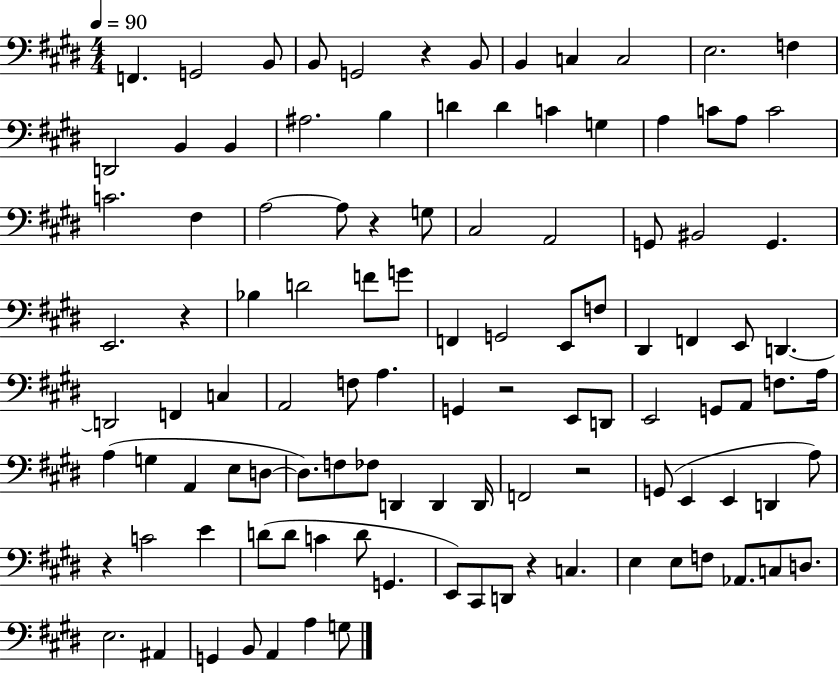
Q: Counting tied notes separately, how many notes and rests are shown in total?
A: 109